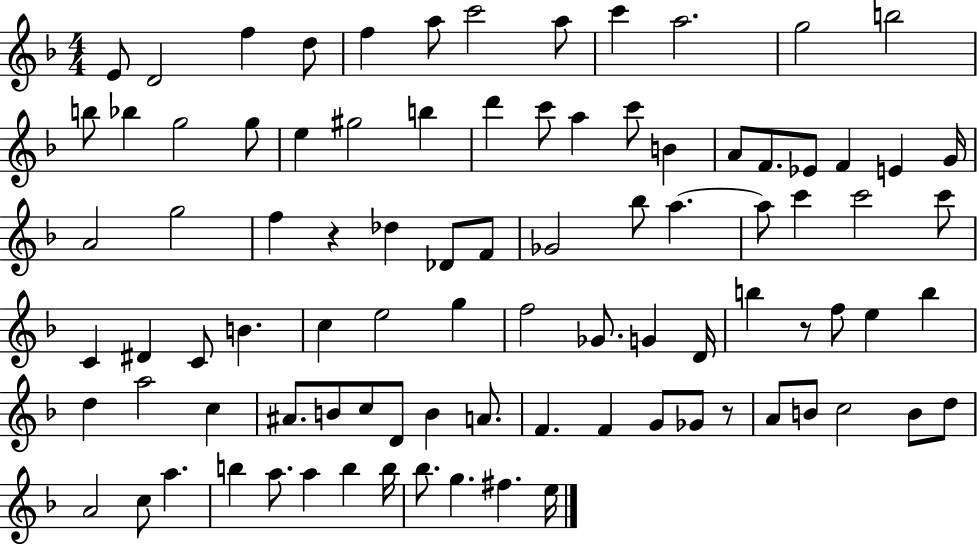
{
  \clef treble
  \numericTimeSignature
  \time 4/4
  \key f \major
  e'8 d'2 f''4 d''8 | f''4 a''8 c'''2 a''8 | c'''4 a''2. | g''2 b''2 | \break b''8 bes''4 g''2 g''8 | e''4 gis''2 b''4 | d'''4 c'''8 a''4 c'''8 b'4 | a'8 f'8. ees'8 f'4 e'4 g'16 | \break a'2 g''2 | f''4 r4 des''4 des'8 f'8 | ges'2 bes''8 a''4.~ | a''8 c'''4 c'''2 c'''8 | \break c'4 dis'4 c'8 b'4. | c''4 e''2 g''4 | f''2 ges'8. g'4 d'16 | b''4 r8 f''8 e''4 b''4 | \break d''4 a''2 c''4 | ais'8. b'8 c''8 d'8 b'4 a'8. | f'4. f'4 g'8 ges'8 r8 | a'8 b'8 c''2 b'8 d''8 | \break a'2 c''8 a''4. | b''4 a''8. a''4 b''4 b''16 | bes''8. g''4. fis''4. e''16 | \bar "|."
}